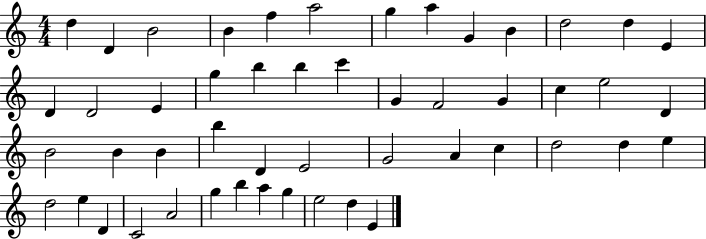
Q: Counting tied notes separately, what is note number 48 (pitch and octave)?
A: E5